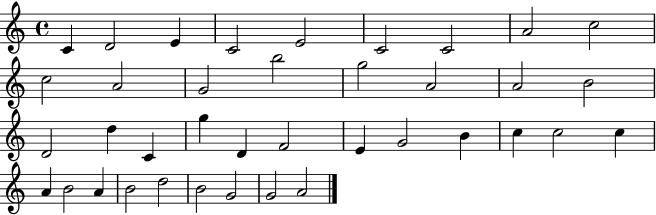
C4/q D4/h E4/q C4/h E4/h C4/h C4/h A4/h C5/h C5/h A4/h G4/h B5/h G5/h A4/h A4/h B4/h D4/h D5/q C4/q G5/q D4/q F4/h E4/q G4/h B4/q C5/q C5/h C5/q A4/q B4/h A4/q B4/h D5/h B4/h G4/h G4/h A4/h